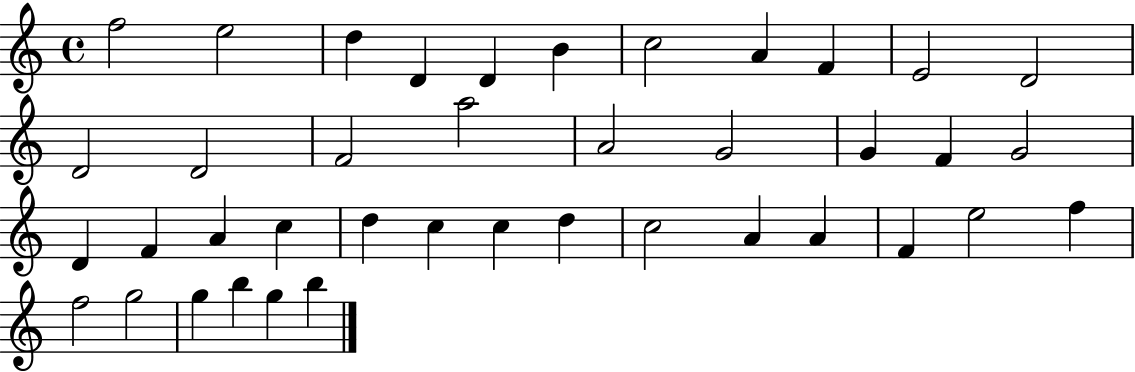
{
  \clef treble
  \time 4/4
  \defaultTimeSignature
  \key c \major
  f''2 e''2 | d''4 d'4 d'4 b'4 | c''2 a'4 f'4 | e'2 d'2 | \break d'2 d'2 | f'2 a''2 | a'2 g'2 | g'4 f'4 g'2 | \break d'4 f'4 a'4 c''4 | d''4 c''4 c''4 d''4 | c''2 a'4 a'4 | f'4 e''2 f''4 | \break f''2 g''2 | g''4 b''4 g''4 b''4 | \bar "|."
}